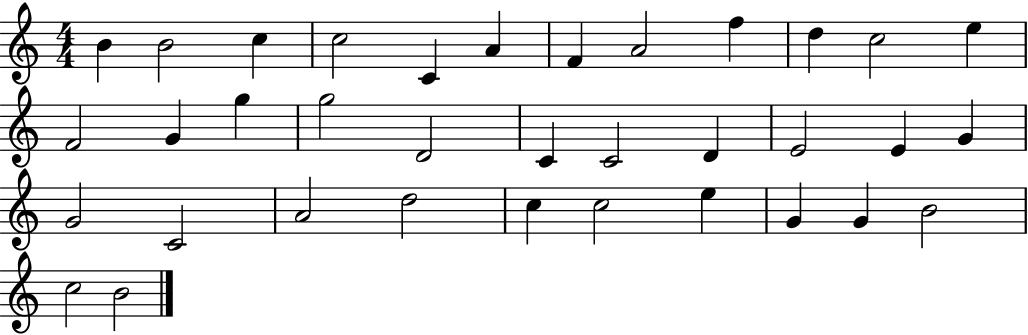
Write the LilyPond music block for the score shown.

{
  \clef treble
  \numericTimeSignature
  \time 4/4
  \key c \major
  b'4 b'2 c''4 | c''2 c'4 a'4 | f'4 a'2 f''4 | d''4 c''2 e''4 | \break f'2 g'4 g''4 | g''2 d'2 | c'4 c'2 d'4 | e'2 e'4 g'4 | \break g'2 c'2 | a'2 d''2 | c''4 c''2 e''4 | g'4 g'4 b'2 | \break c''2 b'2 | \bar "|."
}